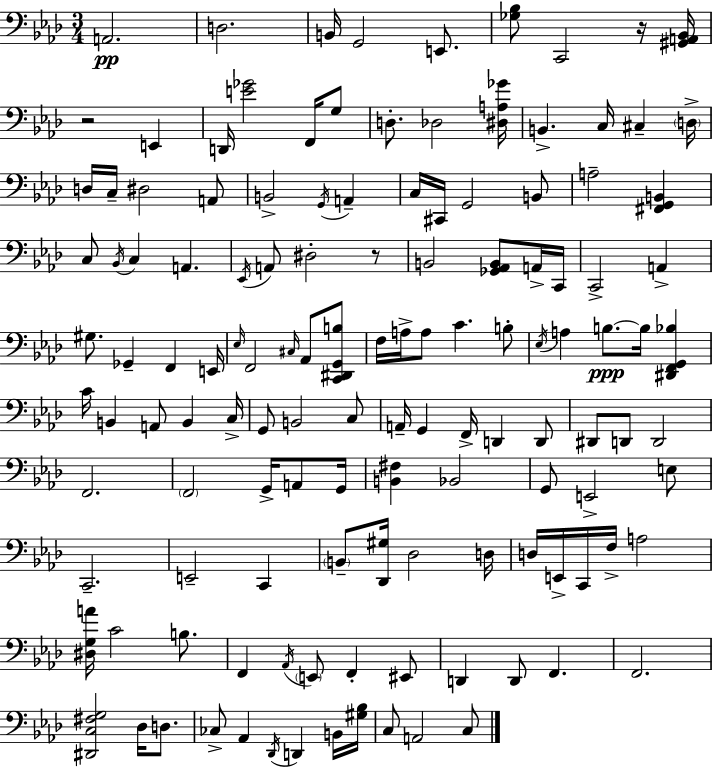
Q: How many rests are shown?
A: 3